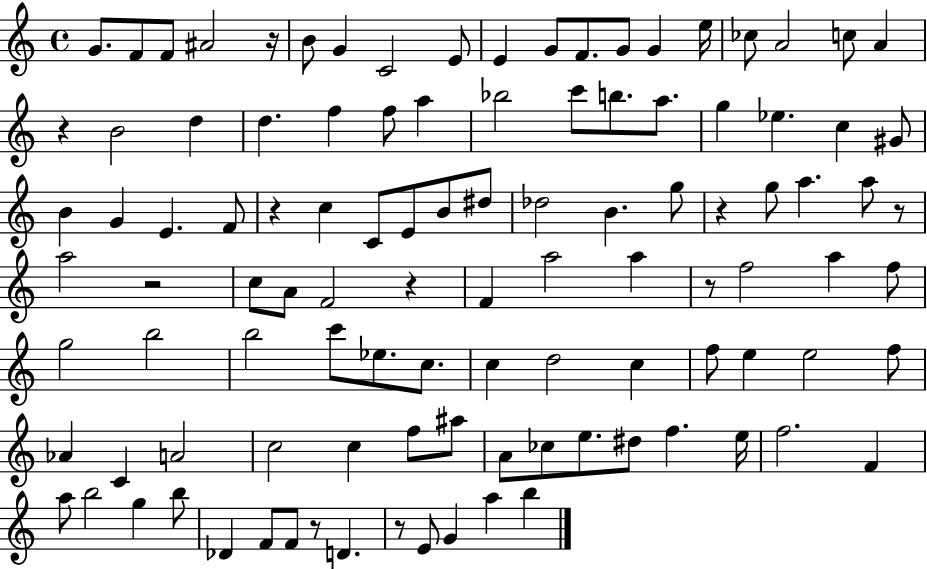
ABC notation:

X:1
T:
M:C
L:1/8
K:C
G3/2 F F ^A4 z/2 | B G2 C4 E | E2 G F3/2 G G2 e/2 | _c A4 =c A2 |
z2 B4 d2 | d3 f2 f a2 | _b4 c' =b3/2 a3/2 | g2 _e3 c2 ^G |
B2 G2 E3 F | z2 c2 C E B ^d | _d4 B3 g | z2 g a3 a z |
a4 z4 | c A F4 z2 | F2 a4 a2 | z f4 a2 f |
g4 b4 | b4 c' _e3/2 c3/2 | c2 d4 c2 | f e2 e4 f |
_A2 C2 =A4 | c4 c2 f ^a | A _c e3/2 ^d f3 e/2 | f6 F2 |
a b4 g2 b | _D2 F F z =D3 | z E G2 a2 b2 |]